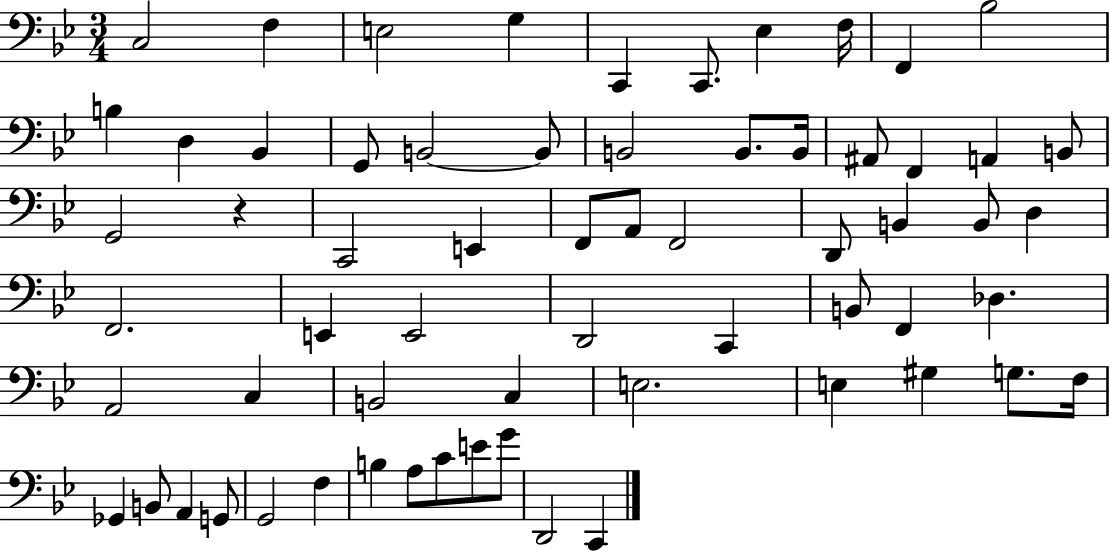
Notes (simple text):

C3/h F3/q E3/h G3/q C2/q C2/e. Eb3/q F3/s F2/q Bb3/h B3/q D3/q Bb2/q G2/e B2/h B2/e B2/h B2/e. B2/s A#2/e F2/q A2/q B2/e G2/h R/q C2/h E2/q F2/e A2/e F2/h D2/e B2/q B2/e D3/q F2/h. E2/q E2/h D2/h C2/q B2/e F2/q Db3/q. A2/h C3/q B2/h C3/q E3/h. E3/q G#3/q G3/e. F3/s Gb2/q B2/e A2/q G2/e G2/h F3/q B3/q A3/e C4/e E4/e G4/e D2/h C2/q